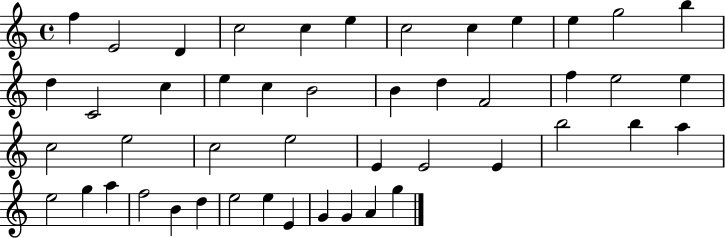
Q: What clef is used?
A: treble